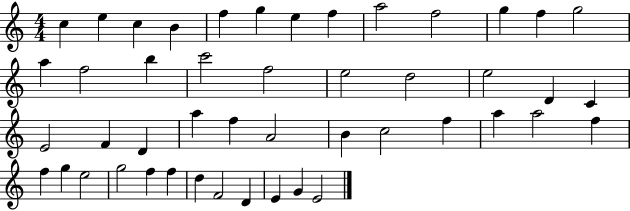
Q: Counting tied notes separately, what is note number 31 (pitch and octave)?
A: C5